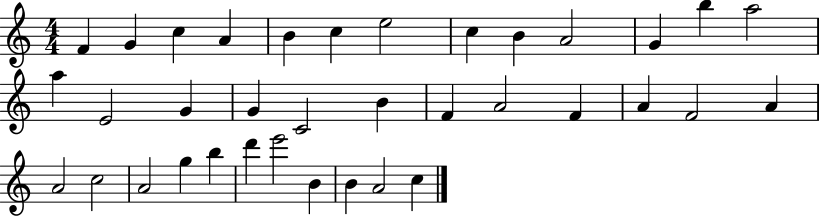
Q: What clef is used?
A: treble